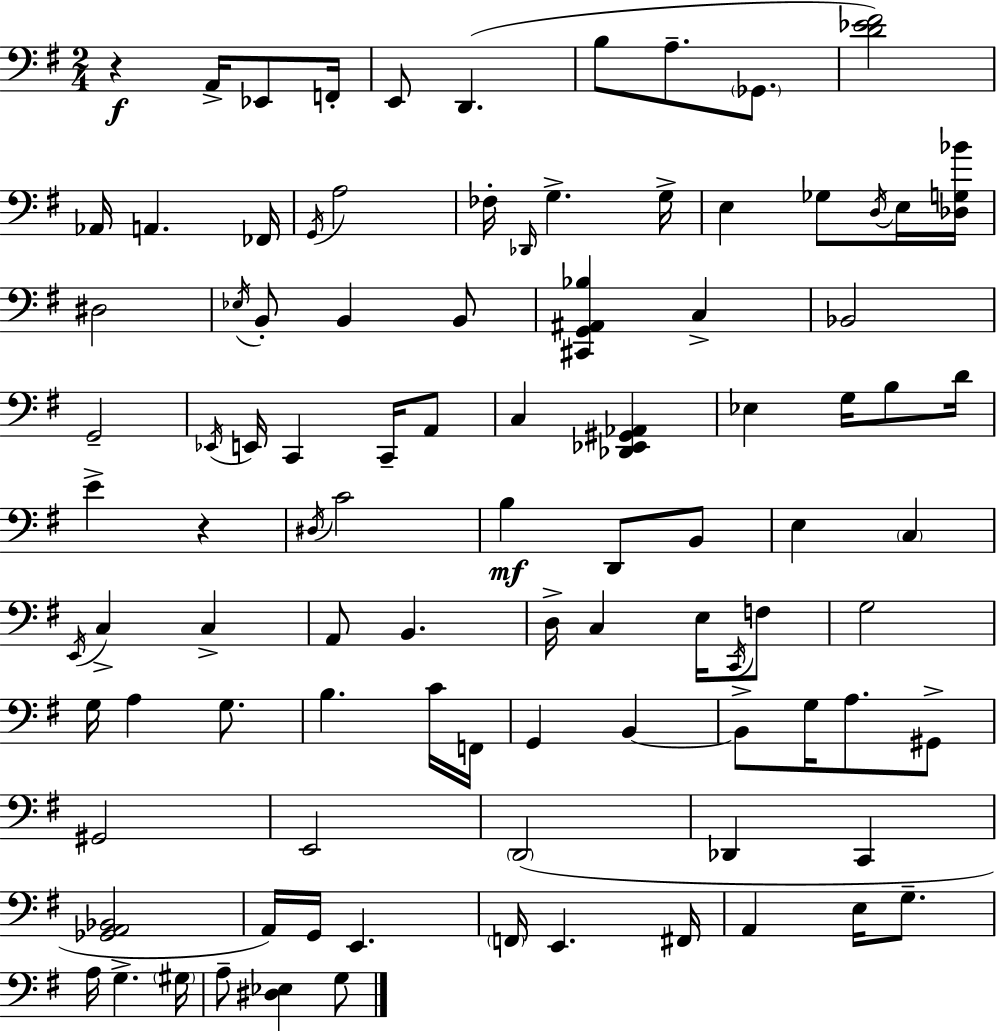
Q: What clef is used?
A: bass